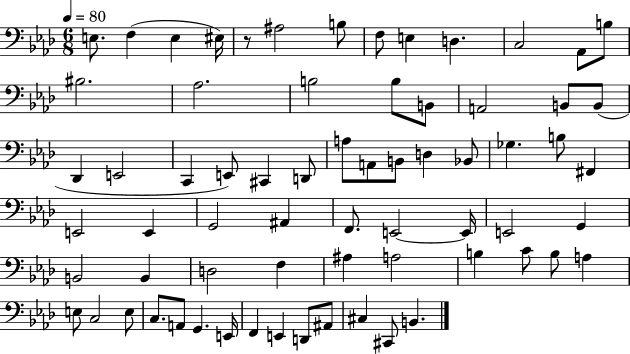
{
  \clef bass
  \numericTimeSignature
  \time 6/8
  \key aes \major
  \tempo 4 = 80
  e8. f4( e4 eis16) | r8 ais2 b8 | f8 e4 d4. | c2 aes,8 b8 | \break bis2. | aes2. | b2 b8 b,8 | a,2 b,8 b,8( | \break des,4 e,2 | c,4 e,8) cis,4 d,8 | a8 a,8 b,8 d4 bes,8 | ges4. b8 fis,4 | \break e,2 e,4 | g,2 ais,4 | f,8. e,2~ e,16 | e,2 g,4 | \break b,2 b,4 | d2 f4 | ais4 a2 | b4 c'8 b8 a4 | \break e8 c2 e8 | c8. a,8 g,4. e,16 | f,4 e,4 d,8 ais,8 | cis4 cis,8 b,4. | \break \bar "|."
}